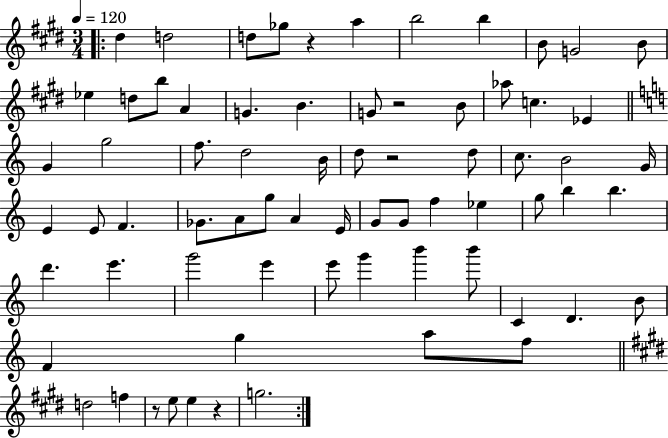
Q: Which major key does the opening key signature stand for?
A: E major